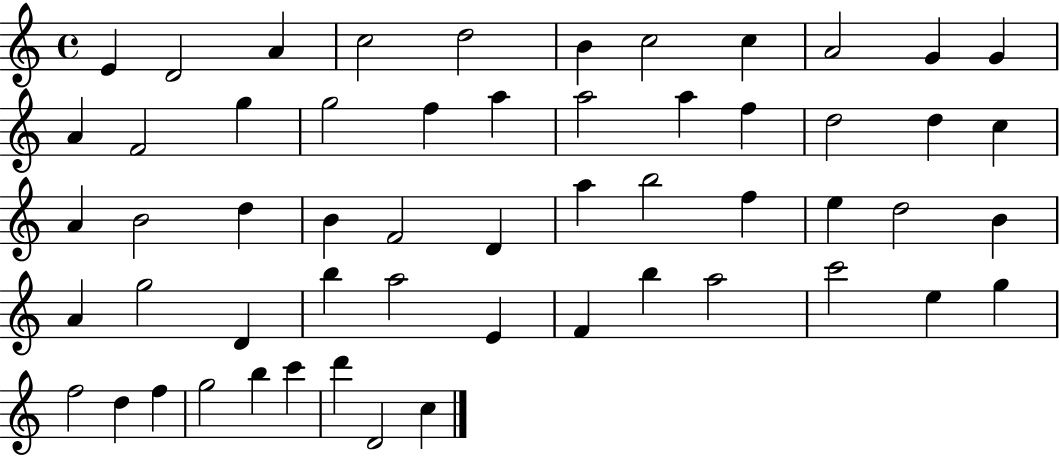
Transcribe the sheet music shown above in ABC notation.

X:1
T:
M:C
L:1/8
K:C
E2 D4 A2 | c4 d4 | B2 c4 c2 | A4 G2 G2 |
A2 F4 g2 | g4 f2 a2 | a4 a2 f2 | d4 d2 c2 |
A2 B4 d2 | B2 F4 D2 | a2 b4 f2 | e2 d4 B2 |
A2 g4 D2 | b2 a4 E2 | F2 b2 a4 | c'4 e2 g2 |
f4 d2 f2 | g4 b2 c'2 | d'2 D4 c2 |]